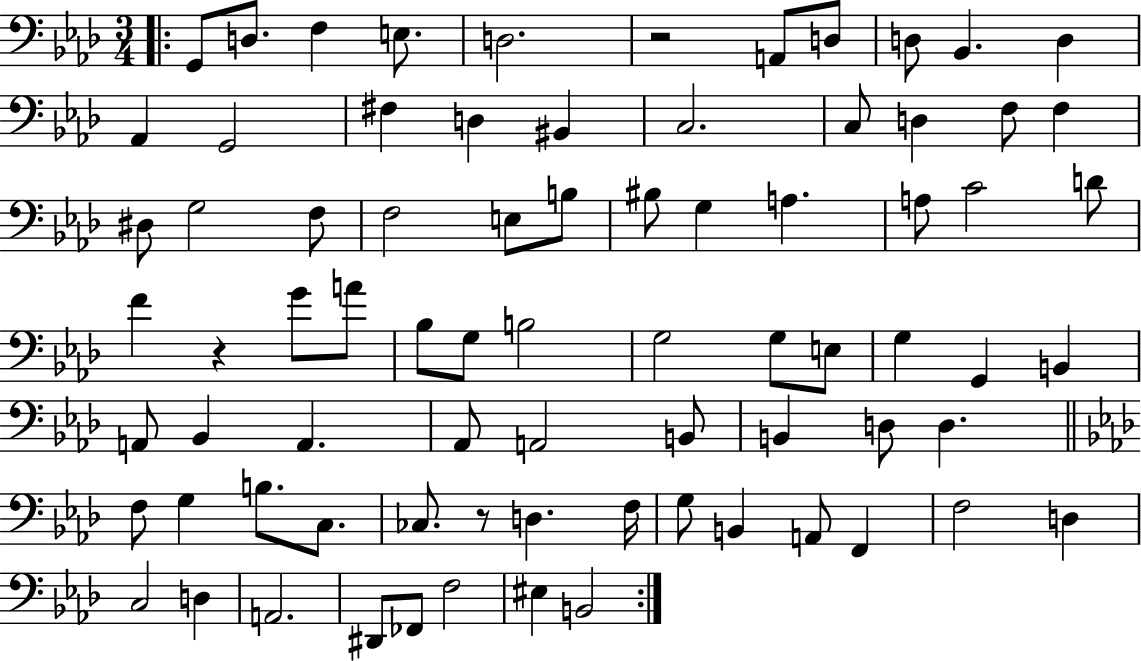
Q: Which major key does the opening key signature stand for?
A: Ab major